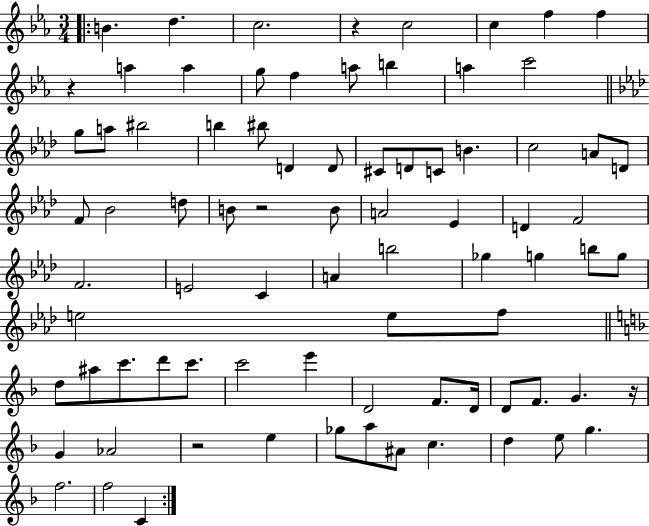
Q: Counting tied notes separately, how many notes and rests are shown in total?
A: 81